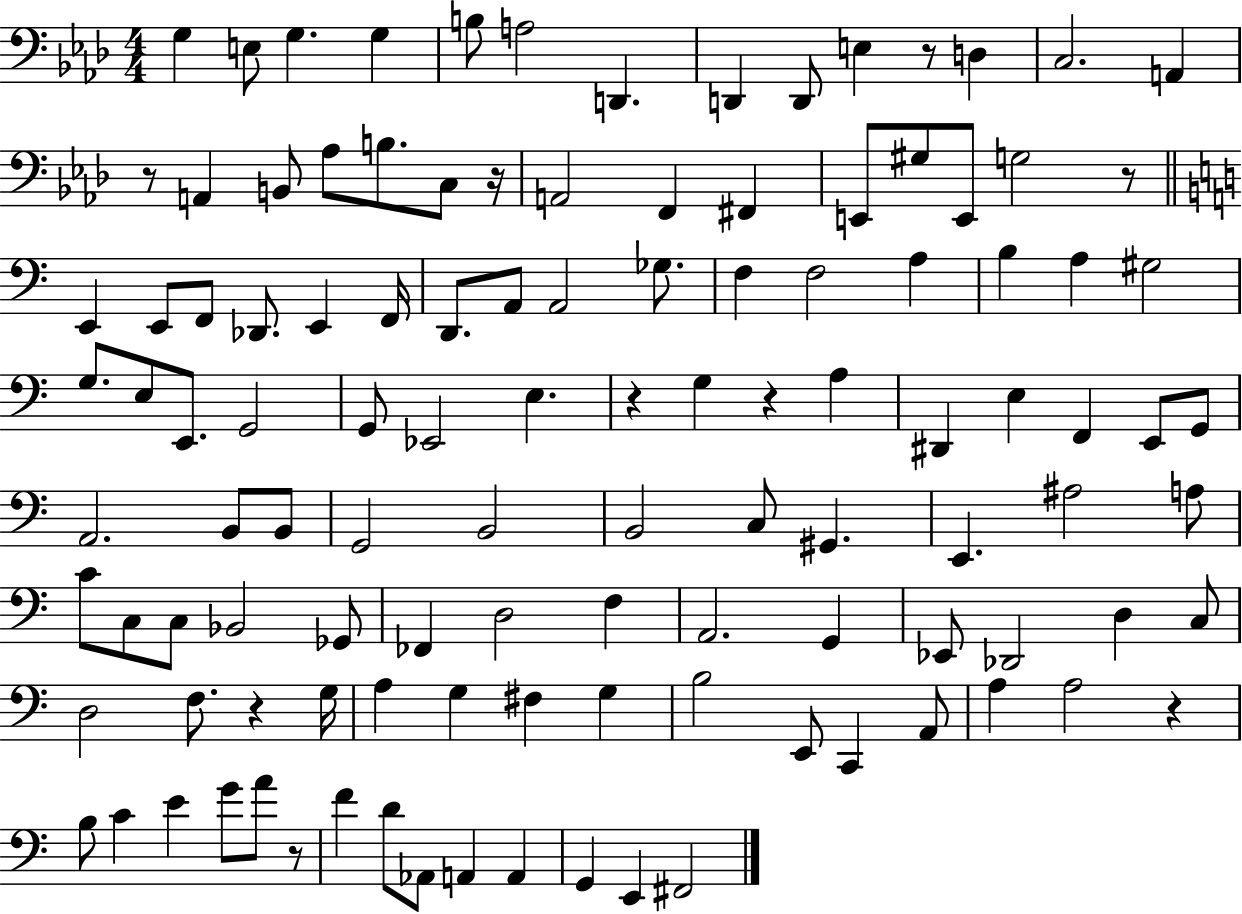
{
  \clef bass
  \numericTimeSignature
  \time 4/4
  \key aes \major
  g4 e8 g4. g4 | b8 a2 d,4. | d,4 d,8 e4 r8 d4 | c2. a,4 | \break r8 a,4 b,8 aes8 b8. c8 r16 | a,2 f,4 fis,4 | e,8 gis8 e,8 g2 r8 | \bar "||" \break \key c \major e,4 e,8 f,8 des,8. e,4 f,16 | d,8. a,8 a,2 ges8. | f4 f2 a4 | b4 a4 gis2 | \break g8. e8 e,8. g,2 | g,8 ees,2 e4. | r4 g4 r4 a4 | dis,4 e4 f,4 e,8 g,8 | \break a,2. b,8 b,8 | g,2 b,2 | b,2 c8 gis,4. | e,4. ais2 a8 | \break c'8 c8 c8 bes,2 ges,8 | fes,4 d2 f4 | a,2. g,4 | ees,8 des,2 d4 c8 | \break d2 f8. r4 g16 | a4 g4 fis4 g4 | b2 e,8 c,4 a,8 | a4 a2 r4 | \break b8 c'4 e'4 g'8 a'8 r8 | f'4 d'8 aes,8 a,4 a,4 | g,4 e,4 fis,2 | \bar "|."
}